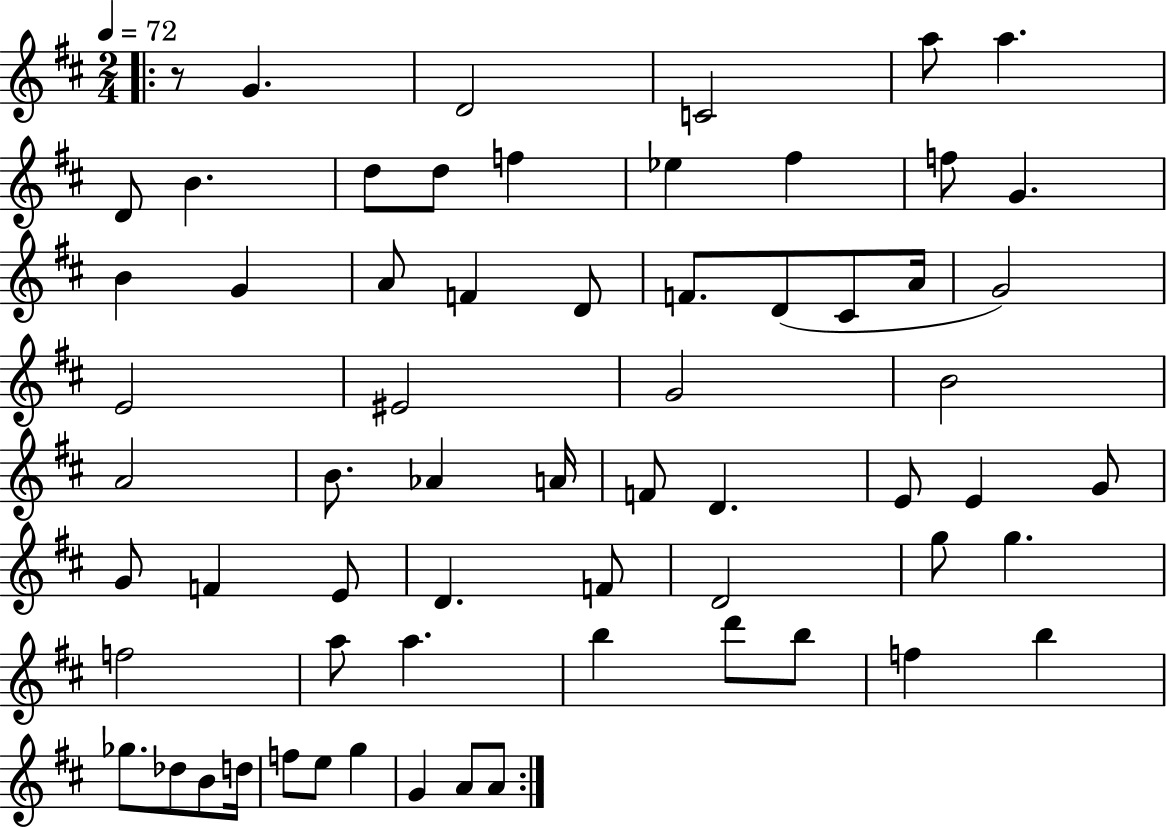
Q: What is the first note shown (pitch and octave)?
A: G4